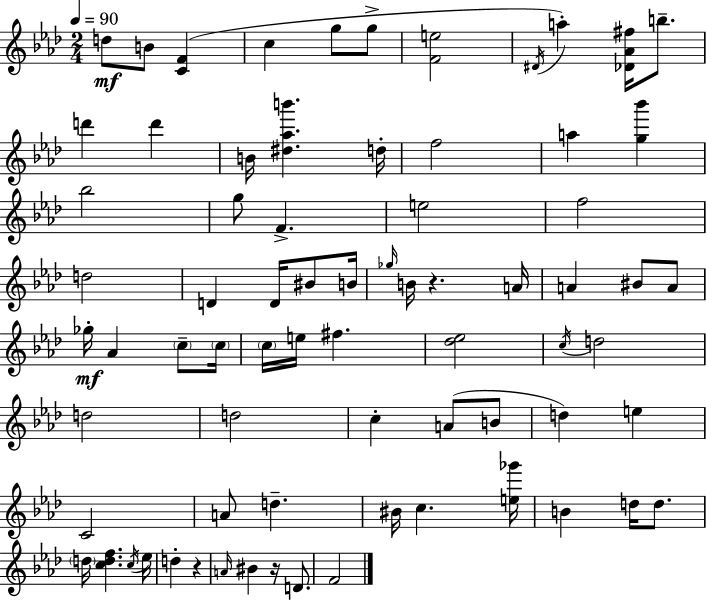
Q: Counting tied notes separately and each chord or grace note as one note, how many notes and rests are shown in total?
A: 73